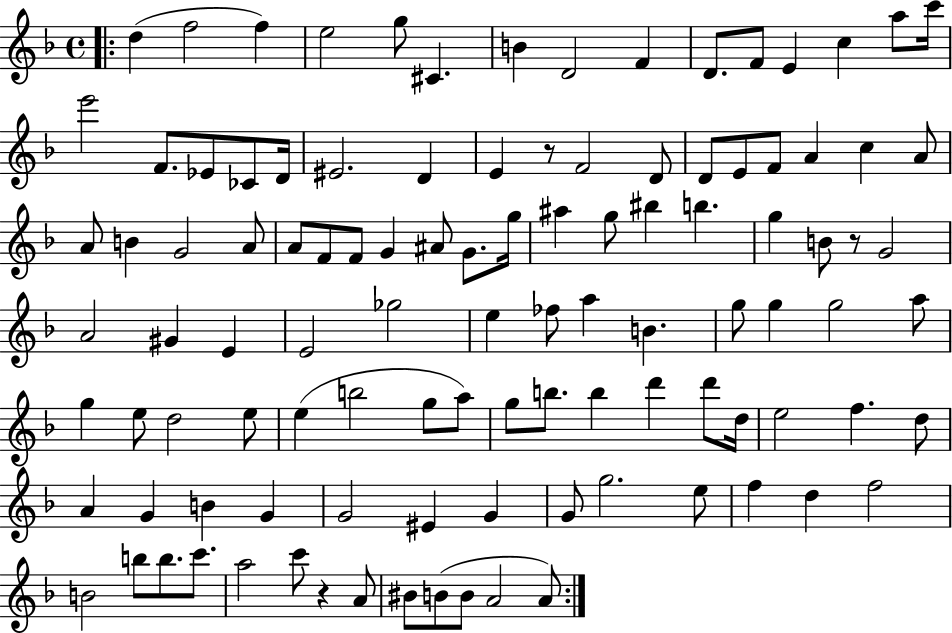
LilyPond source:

{
  \clef treble
  \time 4/4
  \defaultTimeSignature
  \key f \major
  \repeat volta 2 { \bar ".|:" d''4( f''2 f''4) | e''2 g''8 cis'4. | b'4 d'2 f'4 | d'8. f'8 e'4 c''4 a''8 c'''16 | \break e'''2 f'8. ees'8 ces'8 d'16 | eis'2. d'4 | e'4 r8 f'2 d'8 | d'8 e'8 f'8 a'4 c''4 a'8 | \break a'8 b'4 g'2 a'8 | a'8 f'8 f'8 g'4 ais'8 g'8. g''16 | ais''4 g''8 bis''4 b''4. | g''4 b'8 r8 g'2 | \break a'2 gis'4 e'4 | e'2 ges''2 | e''4 fes''8 a''4 b'4. | g''8 g''4 g''2 a''8 | \break g''4 e''8 d''2 e''8 | e''4( b''2 g''8 a''8) | g''8 b''8. b''4 d'''4 d'''8 d''16 | e''2 f''4. d''8 | \break a'4 g'4 b'4 g'4 | g'2 eis'4 g'4 | g'8 g''2. e''8 | f''4 d''4 f''2 | \break b'2 b''8 b''8. c'''8. | a''2 c'''8 r4 a'8 | bis'8 b'8( b'8 a'2 a'8) | }
}